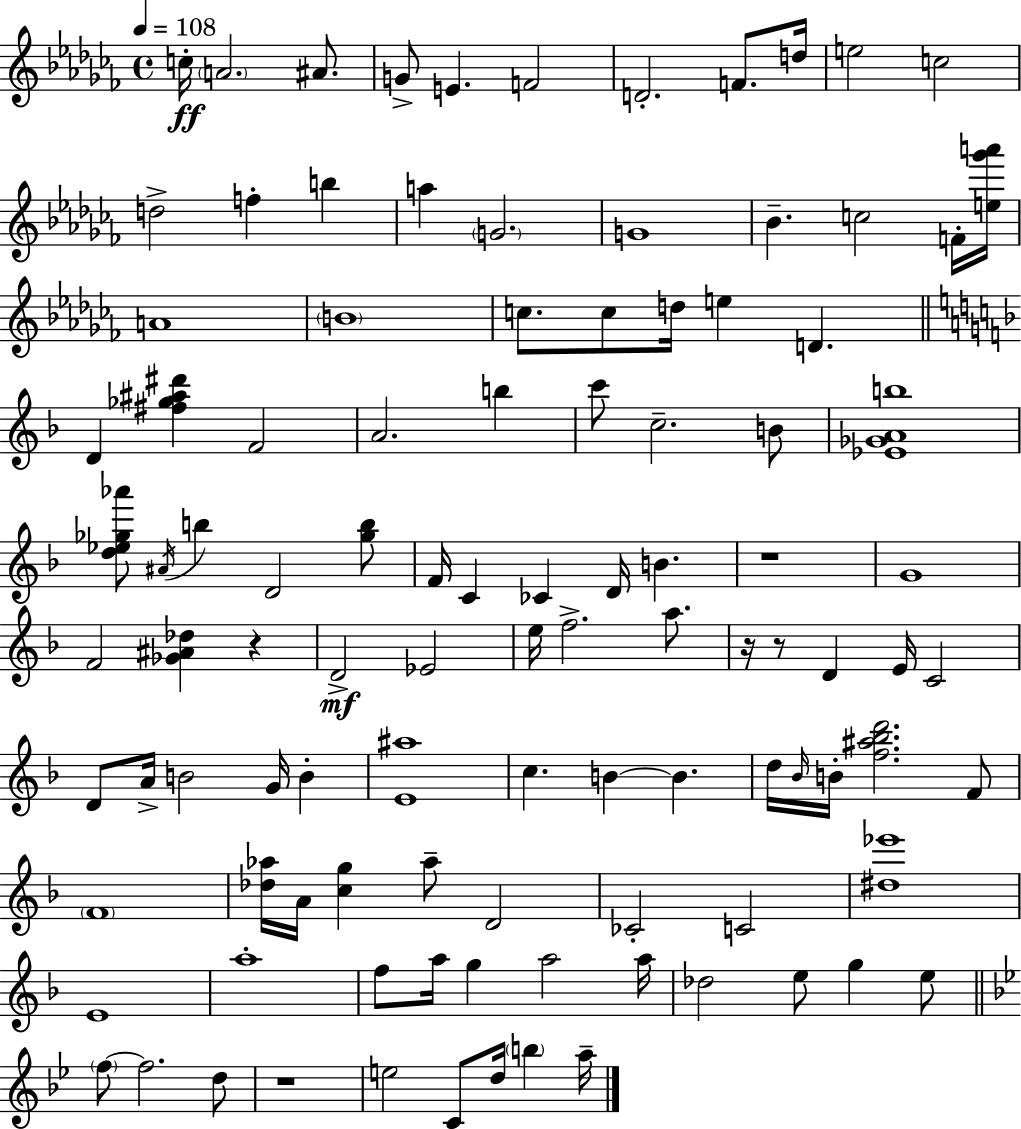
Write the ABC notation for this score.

X:1
T:
M:C
L:1/8
Q:1/4=108
K:Abm
!ff!.=c/2 =A6 ^A3/2 | !accent!=G =E3 =F4 | .=D6 =F3/2 =d/2 | =e4 =c4 |
!accent!=d4 .=f2 =b2 | =a2 =G6 | =G8 | !tenuto!B3 =c4 .=F/2 [=eg'=a']/2 |
=A8 | =B8 | =c3/2 =c =d/2 =e2 =D3 ||
K:F
D2 [^f_g^a^d']2 =F4 | A6 =b2 | c' !tenuto!c6 =B | [_E_GA=b]8 |
[d_e_g_a'] {/^A/2} =b2 D4 [_g=b] | F/2 C2 _C2 D/2 =B3 | z8 | G8 |
F4 [_G^A_d]2 z2 | !mf!!accent!D4 _E4 | e/2 !accent!f6 a3/2 | z/2 z D2 E/2 C4 |
D !accent!A/2 =B4 G/2 .=B2 | [E^a]8 | c3 =B2- =B3 | d/2 {B/2} .=B/2 [f^a_bd']6 F |
F8 | [_d_a]/2 =A/2 [cg]2 !tenuto!_a =D4 | ._C4 =C4 | [^d_e']8 |
E8 | .a8 | f a/2 g2 a4 a/2 | _d4 e g2 e ||
K:Gm
f- f6 d | z8 | =e4 C d/2 =b2 !tenuto!a/2 |]